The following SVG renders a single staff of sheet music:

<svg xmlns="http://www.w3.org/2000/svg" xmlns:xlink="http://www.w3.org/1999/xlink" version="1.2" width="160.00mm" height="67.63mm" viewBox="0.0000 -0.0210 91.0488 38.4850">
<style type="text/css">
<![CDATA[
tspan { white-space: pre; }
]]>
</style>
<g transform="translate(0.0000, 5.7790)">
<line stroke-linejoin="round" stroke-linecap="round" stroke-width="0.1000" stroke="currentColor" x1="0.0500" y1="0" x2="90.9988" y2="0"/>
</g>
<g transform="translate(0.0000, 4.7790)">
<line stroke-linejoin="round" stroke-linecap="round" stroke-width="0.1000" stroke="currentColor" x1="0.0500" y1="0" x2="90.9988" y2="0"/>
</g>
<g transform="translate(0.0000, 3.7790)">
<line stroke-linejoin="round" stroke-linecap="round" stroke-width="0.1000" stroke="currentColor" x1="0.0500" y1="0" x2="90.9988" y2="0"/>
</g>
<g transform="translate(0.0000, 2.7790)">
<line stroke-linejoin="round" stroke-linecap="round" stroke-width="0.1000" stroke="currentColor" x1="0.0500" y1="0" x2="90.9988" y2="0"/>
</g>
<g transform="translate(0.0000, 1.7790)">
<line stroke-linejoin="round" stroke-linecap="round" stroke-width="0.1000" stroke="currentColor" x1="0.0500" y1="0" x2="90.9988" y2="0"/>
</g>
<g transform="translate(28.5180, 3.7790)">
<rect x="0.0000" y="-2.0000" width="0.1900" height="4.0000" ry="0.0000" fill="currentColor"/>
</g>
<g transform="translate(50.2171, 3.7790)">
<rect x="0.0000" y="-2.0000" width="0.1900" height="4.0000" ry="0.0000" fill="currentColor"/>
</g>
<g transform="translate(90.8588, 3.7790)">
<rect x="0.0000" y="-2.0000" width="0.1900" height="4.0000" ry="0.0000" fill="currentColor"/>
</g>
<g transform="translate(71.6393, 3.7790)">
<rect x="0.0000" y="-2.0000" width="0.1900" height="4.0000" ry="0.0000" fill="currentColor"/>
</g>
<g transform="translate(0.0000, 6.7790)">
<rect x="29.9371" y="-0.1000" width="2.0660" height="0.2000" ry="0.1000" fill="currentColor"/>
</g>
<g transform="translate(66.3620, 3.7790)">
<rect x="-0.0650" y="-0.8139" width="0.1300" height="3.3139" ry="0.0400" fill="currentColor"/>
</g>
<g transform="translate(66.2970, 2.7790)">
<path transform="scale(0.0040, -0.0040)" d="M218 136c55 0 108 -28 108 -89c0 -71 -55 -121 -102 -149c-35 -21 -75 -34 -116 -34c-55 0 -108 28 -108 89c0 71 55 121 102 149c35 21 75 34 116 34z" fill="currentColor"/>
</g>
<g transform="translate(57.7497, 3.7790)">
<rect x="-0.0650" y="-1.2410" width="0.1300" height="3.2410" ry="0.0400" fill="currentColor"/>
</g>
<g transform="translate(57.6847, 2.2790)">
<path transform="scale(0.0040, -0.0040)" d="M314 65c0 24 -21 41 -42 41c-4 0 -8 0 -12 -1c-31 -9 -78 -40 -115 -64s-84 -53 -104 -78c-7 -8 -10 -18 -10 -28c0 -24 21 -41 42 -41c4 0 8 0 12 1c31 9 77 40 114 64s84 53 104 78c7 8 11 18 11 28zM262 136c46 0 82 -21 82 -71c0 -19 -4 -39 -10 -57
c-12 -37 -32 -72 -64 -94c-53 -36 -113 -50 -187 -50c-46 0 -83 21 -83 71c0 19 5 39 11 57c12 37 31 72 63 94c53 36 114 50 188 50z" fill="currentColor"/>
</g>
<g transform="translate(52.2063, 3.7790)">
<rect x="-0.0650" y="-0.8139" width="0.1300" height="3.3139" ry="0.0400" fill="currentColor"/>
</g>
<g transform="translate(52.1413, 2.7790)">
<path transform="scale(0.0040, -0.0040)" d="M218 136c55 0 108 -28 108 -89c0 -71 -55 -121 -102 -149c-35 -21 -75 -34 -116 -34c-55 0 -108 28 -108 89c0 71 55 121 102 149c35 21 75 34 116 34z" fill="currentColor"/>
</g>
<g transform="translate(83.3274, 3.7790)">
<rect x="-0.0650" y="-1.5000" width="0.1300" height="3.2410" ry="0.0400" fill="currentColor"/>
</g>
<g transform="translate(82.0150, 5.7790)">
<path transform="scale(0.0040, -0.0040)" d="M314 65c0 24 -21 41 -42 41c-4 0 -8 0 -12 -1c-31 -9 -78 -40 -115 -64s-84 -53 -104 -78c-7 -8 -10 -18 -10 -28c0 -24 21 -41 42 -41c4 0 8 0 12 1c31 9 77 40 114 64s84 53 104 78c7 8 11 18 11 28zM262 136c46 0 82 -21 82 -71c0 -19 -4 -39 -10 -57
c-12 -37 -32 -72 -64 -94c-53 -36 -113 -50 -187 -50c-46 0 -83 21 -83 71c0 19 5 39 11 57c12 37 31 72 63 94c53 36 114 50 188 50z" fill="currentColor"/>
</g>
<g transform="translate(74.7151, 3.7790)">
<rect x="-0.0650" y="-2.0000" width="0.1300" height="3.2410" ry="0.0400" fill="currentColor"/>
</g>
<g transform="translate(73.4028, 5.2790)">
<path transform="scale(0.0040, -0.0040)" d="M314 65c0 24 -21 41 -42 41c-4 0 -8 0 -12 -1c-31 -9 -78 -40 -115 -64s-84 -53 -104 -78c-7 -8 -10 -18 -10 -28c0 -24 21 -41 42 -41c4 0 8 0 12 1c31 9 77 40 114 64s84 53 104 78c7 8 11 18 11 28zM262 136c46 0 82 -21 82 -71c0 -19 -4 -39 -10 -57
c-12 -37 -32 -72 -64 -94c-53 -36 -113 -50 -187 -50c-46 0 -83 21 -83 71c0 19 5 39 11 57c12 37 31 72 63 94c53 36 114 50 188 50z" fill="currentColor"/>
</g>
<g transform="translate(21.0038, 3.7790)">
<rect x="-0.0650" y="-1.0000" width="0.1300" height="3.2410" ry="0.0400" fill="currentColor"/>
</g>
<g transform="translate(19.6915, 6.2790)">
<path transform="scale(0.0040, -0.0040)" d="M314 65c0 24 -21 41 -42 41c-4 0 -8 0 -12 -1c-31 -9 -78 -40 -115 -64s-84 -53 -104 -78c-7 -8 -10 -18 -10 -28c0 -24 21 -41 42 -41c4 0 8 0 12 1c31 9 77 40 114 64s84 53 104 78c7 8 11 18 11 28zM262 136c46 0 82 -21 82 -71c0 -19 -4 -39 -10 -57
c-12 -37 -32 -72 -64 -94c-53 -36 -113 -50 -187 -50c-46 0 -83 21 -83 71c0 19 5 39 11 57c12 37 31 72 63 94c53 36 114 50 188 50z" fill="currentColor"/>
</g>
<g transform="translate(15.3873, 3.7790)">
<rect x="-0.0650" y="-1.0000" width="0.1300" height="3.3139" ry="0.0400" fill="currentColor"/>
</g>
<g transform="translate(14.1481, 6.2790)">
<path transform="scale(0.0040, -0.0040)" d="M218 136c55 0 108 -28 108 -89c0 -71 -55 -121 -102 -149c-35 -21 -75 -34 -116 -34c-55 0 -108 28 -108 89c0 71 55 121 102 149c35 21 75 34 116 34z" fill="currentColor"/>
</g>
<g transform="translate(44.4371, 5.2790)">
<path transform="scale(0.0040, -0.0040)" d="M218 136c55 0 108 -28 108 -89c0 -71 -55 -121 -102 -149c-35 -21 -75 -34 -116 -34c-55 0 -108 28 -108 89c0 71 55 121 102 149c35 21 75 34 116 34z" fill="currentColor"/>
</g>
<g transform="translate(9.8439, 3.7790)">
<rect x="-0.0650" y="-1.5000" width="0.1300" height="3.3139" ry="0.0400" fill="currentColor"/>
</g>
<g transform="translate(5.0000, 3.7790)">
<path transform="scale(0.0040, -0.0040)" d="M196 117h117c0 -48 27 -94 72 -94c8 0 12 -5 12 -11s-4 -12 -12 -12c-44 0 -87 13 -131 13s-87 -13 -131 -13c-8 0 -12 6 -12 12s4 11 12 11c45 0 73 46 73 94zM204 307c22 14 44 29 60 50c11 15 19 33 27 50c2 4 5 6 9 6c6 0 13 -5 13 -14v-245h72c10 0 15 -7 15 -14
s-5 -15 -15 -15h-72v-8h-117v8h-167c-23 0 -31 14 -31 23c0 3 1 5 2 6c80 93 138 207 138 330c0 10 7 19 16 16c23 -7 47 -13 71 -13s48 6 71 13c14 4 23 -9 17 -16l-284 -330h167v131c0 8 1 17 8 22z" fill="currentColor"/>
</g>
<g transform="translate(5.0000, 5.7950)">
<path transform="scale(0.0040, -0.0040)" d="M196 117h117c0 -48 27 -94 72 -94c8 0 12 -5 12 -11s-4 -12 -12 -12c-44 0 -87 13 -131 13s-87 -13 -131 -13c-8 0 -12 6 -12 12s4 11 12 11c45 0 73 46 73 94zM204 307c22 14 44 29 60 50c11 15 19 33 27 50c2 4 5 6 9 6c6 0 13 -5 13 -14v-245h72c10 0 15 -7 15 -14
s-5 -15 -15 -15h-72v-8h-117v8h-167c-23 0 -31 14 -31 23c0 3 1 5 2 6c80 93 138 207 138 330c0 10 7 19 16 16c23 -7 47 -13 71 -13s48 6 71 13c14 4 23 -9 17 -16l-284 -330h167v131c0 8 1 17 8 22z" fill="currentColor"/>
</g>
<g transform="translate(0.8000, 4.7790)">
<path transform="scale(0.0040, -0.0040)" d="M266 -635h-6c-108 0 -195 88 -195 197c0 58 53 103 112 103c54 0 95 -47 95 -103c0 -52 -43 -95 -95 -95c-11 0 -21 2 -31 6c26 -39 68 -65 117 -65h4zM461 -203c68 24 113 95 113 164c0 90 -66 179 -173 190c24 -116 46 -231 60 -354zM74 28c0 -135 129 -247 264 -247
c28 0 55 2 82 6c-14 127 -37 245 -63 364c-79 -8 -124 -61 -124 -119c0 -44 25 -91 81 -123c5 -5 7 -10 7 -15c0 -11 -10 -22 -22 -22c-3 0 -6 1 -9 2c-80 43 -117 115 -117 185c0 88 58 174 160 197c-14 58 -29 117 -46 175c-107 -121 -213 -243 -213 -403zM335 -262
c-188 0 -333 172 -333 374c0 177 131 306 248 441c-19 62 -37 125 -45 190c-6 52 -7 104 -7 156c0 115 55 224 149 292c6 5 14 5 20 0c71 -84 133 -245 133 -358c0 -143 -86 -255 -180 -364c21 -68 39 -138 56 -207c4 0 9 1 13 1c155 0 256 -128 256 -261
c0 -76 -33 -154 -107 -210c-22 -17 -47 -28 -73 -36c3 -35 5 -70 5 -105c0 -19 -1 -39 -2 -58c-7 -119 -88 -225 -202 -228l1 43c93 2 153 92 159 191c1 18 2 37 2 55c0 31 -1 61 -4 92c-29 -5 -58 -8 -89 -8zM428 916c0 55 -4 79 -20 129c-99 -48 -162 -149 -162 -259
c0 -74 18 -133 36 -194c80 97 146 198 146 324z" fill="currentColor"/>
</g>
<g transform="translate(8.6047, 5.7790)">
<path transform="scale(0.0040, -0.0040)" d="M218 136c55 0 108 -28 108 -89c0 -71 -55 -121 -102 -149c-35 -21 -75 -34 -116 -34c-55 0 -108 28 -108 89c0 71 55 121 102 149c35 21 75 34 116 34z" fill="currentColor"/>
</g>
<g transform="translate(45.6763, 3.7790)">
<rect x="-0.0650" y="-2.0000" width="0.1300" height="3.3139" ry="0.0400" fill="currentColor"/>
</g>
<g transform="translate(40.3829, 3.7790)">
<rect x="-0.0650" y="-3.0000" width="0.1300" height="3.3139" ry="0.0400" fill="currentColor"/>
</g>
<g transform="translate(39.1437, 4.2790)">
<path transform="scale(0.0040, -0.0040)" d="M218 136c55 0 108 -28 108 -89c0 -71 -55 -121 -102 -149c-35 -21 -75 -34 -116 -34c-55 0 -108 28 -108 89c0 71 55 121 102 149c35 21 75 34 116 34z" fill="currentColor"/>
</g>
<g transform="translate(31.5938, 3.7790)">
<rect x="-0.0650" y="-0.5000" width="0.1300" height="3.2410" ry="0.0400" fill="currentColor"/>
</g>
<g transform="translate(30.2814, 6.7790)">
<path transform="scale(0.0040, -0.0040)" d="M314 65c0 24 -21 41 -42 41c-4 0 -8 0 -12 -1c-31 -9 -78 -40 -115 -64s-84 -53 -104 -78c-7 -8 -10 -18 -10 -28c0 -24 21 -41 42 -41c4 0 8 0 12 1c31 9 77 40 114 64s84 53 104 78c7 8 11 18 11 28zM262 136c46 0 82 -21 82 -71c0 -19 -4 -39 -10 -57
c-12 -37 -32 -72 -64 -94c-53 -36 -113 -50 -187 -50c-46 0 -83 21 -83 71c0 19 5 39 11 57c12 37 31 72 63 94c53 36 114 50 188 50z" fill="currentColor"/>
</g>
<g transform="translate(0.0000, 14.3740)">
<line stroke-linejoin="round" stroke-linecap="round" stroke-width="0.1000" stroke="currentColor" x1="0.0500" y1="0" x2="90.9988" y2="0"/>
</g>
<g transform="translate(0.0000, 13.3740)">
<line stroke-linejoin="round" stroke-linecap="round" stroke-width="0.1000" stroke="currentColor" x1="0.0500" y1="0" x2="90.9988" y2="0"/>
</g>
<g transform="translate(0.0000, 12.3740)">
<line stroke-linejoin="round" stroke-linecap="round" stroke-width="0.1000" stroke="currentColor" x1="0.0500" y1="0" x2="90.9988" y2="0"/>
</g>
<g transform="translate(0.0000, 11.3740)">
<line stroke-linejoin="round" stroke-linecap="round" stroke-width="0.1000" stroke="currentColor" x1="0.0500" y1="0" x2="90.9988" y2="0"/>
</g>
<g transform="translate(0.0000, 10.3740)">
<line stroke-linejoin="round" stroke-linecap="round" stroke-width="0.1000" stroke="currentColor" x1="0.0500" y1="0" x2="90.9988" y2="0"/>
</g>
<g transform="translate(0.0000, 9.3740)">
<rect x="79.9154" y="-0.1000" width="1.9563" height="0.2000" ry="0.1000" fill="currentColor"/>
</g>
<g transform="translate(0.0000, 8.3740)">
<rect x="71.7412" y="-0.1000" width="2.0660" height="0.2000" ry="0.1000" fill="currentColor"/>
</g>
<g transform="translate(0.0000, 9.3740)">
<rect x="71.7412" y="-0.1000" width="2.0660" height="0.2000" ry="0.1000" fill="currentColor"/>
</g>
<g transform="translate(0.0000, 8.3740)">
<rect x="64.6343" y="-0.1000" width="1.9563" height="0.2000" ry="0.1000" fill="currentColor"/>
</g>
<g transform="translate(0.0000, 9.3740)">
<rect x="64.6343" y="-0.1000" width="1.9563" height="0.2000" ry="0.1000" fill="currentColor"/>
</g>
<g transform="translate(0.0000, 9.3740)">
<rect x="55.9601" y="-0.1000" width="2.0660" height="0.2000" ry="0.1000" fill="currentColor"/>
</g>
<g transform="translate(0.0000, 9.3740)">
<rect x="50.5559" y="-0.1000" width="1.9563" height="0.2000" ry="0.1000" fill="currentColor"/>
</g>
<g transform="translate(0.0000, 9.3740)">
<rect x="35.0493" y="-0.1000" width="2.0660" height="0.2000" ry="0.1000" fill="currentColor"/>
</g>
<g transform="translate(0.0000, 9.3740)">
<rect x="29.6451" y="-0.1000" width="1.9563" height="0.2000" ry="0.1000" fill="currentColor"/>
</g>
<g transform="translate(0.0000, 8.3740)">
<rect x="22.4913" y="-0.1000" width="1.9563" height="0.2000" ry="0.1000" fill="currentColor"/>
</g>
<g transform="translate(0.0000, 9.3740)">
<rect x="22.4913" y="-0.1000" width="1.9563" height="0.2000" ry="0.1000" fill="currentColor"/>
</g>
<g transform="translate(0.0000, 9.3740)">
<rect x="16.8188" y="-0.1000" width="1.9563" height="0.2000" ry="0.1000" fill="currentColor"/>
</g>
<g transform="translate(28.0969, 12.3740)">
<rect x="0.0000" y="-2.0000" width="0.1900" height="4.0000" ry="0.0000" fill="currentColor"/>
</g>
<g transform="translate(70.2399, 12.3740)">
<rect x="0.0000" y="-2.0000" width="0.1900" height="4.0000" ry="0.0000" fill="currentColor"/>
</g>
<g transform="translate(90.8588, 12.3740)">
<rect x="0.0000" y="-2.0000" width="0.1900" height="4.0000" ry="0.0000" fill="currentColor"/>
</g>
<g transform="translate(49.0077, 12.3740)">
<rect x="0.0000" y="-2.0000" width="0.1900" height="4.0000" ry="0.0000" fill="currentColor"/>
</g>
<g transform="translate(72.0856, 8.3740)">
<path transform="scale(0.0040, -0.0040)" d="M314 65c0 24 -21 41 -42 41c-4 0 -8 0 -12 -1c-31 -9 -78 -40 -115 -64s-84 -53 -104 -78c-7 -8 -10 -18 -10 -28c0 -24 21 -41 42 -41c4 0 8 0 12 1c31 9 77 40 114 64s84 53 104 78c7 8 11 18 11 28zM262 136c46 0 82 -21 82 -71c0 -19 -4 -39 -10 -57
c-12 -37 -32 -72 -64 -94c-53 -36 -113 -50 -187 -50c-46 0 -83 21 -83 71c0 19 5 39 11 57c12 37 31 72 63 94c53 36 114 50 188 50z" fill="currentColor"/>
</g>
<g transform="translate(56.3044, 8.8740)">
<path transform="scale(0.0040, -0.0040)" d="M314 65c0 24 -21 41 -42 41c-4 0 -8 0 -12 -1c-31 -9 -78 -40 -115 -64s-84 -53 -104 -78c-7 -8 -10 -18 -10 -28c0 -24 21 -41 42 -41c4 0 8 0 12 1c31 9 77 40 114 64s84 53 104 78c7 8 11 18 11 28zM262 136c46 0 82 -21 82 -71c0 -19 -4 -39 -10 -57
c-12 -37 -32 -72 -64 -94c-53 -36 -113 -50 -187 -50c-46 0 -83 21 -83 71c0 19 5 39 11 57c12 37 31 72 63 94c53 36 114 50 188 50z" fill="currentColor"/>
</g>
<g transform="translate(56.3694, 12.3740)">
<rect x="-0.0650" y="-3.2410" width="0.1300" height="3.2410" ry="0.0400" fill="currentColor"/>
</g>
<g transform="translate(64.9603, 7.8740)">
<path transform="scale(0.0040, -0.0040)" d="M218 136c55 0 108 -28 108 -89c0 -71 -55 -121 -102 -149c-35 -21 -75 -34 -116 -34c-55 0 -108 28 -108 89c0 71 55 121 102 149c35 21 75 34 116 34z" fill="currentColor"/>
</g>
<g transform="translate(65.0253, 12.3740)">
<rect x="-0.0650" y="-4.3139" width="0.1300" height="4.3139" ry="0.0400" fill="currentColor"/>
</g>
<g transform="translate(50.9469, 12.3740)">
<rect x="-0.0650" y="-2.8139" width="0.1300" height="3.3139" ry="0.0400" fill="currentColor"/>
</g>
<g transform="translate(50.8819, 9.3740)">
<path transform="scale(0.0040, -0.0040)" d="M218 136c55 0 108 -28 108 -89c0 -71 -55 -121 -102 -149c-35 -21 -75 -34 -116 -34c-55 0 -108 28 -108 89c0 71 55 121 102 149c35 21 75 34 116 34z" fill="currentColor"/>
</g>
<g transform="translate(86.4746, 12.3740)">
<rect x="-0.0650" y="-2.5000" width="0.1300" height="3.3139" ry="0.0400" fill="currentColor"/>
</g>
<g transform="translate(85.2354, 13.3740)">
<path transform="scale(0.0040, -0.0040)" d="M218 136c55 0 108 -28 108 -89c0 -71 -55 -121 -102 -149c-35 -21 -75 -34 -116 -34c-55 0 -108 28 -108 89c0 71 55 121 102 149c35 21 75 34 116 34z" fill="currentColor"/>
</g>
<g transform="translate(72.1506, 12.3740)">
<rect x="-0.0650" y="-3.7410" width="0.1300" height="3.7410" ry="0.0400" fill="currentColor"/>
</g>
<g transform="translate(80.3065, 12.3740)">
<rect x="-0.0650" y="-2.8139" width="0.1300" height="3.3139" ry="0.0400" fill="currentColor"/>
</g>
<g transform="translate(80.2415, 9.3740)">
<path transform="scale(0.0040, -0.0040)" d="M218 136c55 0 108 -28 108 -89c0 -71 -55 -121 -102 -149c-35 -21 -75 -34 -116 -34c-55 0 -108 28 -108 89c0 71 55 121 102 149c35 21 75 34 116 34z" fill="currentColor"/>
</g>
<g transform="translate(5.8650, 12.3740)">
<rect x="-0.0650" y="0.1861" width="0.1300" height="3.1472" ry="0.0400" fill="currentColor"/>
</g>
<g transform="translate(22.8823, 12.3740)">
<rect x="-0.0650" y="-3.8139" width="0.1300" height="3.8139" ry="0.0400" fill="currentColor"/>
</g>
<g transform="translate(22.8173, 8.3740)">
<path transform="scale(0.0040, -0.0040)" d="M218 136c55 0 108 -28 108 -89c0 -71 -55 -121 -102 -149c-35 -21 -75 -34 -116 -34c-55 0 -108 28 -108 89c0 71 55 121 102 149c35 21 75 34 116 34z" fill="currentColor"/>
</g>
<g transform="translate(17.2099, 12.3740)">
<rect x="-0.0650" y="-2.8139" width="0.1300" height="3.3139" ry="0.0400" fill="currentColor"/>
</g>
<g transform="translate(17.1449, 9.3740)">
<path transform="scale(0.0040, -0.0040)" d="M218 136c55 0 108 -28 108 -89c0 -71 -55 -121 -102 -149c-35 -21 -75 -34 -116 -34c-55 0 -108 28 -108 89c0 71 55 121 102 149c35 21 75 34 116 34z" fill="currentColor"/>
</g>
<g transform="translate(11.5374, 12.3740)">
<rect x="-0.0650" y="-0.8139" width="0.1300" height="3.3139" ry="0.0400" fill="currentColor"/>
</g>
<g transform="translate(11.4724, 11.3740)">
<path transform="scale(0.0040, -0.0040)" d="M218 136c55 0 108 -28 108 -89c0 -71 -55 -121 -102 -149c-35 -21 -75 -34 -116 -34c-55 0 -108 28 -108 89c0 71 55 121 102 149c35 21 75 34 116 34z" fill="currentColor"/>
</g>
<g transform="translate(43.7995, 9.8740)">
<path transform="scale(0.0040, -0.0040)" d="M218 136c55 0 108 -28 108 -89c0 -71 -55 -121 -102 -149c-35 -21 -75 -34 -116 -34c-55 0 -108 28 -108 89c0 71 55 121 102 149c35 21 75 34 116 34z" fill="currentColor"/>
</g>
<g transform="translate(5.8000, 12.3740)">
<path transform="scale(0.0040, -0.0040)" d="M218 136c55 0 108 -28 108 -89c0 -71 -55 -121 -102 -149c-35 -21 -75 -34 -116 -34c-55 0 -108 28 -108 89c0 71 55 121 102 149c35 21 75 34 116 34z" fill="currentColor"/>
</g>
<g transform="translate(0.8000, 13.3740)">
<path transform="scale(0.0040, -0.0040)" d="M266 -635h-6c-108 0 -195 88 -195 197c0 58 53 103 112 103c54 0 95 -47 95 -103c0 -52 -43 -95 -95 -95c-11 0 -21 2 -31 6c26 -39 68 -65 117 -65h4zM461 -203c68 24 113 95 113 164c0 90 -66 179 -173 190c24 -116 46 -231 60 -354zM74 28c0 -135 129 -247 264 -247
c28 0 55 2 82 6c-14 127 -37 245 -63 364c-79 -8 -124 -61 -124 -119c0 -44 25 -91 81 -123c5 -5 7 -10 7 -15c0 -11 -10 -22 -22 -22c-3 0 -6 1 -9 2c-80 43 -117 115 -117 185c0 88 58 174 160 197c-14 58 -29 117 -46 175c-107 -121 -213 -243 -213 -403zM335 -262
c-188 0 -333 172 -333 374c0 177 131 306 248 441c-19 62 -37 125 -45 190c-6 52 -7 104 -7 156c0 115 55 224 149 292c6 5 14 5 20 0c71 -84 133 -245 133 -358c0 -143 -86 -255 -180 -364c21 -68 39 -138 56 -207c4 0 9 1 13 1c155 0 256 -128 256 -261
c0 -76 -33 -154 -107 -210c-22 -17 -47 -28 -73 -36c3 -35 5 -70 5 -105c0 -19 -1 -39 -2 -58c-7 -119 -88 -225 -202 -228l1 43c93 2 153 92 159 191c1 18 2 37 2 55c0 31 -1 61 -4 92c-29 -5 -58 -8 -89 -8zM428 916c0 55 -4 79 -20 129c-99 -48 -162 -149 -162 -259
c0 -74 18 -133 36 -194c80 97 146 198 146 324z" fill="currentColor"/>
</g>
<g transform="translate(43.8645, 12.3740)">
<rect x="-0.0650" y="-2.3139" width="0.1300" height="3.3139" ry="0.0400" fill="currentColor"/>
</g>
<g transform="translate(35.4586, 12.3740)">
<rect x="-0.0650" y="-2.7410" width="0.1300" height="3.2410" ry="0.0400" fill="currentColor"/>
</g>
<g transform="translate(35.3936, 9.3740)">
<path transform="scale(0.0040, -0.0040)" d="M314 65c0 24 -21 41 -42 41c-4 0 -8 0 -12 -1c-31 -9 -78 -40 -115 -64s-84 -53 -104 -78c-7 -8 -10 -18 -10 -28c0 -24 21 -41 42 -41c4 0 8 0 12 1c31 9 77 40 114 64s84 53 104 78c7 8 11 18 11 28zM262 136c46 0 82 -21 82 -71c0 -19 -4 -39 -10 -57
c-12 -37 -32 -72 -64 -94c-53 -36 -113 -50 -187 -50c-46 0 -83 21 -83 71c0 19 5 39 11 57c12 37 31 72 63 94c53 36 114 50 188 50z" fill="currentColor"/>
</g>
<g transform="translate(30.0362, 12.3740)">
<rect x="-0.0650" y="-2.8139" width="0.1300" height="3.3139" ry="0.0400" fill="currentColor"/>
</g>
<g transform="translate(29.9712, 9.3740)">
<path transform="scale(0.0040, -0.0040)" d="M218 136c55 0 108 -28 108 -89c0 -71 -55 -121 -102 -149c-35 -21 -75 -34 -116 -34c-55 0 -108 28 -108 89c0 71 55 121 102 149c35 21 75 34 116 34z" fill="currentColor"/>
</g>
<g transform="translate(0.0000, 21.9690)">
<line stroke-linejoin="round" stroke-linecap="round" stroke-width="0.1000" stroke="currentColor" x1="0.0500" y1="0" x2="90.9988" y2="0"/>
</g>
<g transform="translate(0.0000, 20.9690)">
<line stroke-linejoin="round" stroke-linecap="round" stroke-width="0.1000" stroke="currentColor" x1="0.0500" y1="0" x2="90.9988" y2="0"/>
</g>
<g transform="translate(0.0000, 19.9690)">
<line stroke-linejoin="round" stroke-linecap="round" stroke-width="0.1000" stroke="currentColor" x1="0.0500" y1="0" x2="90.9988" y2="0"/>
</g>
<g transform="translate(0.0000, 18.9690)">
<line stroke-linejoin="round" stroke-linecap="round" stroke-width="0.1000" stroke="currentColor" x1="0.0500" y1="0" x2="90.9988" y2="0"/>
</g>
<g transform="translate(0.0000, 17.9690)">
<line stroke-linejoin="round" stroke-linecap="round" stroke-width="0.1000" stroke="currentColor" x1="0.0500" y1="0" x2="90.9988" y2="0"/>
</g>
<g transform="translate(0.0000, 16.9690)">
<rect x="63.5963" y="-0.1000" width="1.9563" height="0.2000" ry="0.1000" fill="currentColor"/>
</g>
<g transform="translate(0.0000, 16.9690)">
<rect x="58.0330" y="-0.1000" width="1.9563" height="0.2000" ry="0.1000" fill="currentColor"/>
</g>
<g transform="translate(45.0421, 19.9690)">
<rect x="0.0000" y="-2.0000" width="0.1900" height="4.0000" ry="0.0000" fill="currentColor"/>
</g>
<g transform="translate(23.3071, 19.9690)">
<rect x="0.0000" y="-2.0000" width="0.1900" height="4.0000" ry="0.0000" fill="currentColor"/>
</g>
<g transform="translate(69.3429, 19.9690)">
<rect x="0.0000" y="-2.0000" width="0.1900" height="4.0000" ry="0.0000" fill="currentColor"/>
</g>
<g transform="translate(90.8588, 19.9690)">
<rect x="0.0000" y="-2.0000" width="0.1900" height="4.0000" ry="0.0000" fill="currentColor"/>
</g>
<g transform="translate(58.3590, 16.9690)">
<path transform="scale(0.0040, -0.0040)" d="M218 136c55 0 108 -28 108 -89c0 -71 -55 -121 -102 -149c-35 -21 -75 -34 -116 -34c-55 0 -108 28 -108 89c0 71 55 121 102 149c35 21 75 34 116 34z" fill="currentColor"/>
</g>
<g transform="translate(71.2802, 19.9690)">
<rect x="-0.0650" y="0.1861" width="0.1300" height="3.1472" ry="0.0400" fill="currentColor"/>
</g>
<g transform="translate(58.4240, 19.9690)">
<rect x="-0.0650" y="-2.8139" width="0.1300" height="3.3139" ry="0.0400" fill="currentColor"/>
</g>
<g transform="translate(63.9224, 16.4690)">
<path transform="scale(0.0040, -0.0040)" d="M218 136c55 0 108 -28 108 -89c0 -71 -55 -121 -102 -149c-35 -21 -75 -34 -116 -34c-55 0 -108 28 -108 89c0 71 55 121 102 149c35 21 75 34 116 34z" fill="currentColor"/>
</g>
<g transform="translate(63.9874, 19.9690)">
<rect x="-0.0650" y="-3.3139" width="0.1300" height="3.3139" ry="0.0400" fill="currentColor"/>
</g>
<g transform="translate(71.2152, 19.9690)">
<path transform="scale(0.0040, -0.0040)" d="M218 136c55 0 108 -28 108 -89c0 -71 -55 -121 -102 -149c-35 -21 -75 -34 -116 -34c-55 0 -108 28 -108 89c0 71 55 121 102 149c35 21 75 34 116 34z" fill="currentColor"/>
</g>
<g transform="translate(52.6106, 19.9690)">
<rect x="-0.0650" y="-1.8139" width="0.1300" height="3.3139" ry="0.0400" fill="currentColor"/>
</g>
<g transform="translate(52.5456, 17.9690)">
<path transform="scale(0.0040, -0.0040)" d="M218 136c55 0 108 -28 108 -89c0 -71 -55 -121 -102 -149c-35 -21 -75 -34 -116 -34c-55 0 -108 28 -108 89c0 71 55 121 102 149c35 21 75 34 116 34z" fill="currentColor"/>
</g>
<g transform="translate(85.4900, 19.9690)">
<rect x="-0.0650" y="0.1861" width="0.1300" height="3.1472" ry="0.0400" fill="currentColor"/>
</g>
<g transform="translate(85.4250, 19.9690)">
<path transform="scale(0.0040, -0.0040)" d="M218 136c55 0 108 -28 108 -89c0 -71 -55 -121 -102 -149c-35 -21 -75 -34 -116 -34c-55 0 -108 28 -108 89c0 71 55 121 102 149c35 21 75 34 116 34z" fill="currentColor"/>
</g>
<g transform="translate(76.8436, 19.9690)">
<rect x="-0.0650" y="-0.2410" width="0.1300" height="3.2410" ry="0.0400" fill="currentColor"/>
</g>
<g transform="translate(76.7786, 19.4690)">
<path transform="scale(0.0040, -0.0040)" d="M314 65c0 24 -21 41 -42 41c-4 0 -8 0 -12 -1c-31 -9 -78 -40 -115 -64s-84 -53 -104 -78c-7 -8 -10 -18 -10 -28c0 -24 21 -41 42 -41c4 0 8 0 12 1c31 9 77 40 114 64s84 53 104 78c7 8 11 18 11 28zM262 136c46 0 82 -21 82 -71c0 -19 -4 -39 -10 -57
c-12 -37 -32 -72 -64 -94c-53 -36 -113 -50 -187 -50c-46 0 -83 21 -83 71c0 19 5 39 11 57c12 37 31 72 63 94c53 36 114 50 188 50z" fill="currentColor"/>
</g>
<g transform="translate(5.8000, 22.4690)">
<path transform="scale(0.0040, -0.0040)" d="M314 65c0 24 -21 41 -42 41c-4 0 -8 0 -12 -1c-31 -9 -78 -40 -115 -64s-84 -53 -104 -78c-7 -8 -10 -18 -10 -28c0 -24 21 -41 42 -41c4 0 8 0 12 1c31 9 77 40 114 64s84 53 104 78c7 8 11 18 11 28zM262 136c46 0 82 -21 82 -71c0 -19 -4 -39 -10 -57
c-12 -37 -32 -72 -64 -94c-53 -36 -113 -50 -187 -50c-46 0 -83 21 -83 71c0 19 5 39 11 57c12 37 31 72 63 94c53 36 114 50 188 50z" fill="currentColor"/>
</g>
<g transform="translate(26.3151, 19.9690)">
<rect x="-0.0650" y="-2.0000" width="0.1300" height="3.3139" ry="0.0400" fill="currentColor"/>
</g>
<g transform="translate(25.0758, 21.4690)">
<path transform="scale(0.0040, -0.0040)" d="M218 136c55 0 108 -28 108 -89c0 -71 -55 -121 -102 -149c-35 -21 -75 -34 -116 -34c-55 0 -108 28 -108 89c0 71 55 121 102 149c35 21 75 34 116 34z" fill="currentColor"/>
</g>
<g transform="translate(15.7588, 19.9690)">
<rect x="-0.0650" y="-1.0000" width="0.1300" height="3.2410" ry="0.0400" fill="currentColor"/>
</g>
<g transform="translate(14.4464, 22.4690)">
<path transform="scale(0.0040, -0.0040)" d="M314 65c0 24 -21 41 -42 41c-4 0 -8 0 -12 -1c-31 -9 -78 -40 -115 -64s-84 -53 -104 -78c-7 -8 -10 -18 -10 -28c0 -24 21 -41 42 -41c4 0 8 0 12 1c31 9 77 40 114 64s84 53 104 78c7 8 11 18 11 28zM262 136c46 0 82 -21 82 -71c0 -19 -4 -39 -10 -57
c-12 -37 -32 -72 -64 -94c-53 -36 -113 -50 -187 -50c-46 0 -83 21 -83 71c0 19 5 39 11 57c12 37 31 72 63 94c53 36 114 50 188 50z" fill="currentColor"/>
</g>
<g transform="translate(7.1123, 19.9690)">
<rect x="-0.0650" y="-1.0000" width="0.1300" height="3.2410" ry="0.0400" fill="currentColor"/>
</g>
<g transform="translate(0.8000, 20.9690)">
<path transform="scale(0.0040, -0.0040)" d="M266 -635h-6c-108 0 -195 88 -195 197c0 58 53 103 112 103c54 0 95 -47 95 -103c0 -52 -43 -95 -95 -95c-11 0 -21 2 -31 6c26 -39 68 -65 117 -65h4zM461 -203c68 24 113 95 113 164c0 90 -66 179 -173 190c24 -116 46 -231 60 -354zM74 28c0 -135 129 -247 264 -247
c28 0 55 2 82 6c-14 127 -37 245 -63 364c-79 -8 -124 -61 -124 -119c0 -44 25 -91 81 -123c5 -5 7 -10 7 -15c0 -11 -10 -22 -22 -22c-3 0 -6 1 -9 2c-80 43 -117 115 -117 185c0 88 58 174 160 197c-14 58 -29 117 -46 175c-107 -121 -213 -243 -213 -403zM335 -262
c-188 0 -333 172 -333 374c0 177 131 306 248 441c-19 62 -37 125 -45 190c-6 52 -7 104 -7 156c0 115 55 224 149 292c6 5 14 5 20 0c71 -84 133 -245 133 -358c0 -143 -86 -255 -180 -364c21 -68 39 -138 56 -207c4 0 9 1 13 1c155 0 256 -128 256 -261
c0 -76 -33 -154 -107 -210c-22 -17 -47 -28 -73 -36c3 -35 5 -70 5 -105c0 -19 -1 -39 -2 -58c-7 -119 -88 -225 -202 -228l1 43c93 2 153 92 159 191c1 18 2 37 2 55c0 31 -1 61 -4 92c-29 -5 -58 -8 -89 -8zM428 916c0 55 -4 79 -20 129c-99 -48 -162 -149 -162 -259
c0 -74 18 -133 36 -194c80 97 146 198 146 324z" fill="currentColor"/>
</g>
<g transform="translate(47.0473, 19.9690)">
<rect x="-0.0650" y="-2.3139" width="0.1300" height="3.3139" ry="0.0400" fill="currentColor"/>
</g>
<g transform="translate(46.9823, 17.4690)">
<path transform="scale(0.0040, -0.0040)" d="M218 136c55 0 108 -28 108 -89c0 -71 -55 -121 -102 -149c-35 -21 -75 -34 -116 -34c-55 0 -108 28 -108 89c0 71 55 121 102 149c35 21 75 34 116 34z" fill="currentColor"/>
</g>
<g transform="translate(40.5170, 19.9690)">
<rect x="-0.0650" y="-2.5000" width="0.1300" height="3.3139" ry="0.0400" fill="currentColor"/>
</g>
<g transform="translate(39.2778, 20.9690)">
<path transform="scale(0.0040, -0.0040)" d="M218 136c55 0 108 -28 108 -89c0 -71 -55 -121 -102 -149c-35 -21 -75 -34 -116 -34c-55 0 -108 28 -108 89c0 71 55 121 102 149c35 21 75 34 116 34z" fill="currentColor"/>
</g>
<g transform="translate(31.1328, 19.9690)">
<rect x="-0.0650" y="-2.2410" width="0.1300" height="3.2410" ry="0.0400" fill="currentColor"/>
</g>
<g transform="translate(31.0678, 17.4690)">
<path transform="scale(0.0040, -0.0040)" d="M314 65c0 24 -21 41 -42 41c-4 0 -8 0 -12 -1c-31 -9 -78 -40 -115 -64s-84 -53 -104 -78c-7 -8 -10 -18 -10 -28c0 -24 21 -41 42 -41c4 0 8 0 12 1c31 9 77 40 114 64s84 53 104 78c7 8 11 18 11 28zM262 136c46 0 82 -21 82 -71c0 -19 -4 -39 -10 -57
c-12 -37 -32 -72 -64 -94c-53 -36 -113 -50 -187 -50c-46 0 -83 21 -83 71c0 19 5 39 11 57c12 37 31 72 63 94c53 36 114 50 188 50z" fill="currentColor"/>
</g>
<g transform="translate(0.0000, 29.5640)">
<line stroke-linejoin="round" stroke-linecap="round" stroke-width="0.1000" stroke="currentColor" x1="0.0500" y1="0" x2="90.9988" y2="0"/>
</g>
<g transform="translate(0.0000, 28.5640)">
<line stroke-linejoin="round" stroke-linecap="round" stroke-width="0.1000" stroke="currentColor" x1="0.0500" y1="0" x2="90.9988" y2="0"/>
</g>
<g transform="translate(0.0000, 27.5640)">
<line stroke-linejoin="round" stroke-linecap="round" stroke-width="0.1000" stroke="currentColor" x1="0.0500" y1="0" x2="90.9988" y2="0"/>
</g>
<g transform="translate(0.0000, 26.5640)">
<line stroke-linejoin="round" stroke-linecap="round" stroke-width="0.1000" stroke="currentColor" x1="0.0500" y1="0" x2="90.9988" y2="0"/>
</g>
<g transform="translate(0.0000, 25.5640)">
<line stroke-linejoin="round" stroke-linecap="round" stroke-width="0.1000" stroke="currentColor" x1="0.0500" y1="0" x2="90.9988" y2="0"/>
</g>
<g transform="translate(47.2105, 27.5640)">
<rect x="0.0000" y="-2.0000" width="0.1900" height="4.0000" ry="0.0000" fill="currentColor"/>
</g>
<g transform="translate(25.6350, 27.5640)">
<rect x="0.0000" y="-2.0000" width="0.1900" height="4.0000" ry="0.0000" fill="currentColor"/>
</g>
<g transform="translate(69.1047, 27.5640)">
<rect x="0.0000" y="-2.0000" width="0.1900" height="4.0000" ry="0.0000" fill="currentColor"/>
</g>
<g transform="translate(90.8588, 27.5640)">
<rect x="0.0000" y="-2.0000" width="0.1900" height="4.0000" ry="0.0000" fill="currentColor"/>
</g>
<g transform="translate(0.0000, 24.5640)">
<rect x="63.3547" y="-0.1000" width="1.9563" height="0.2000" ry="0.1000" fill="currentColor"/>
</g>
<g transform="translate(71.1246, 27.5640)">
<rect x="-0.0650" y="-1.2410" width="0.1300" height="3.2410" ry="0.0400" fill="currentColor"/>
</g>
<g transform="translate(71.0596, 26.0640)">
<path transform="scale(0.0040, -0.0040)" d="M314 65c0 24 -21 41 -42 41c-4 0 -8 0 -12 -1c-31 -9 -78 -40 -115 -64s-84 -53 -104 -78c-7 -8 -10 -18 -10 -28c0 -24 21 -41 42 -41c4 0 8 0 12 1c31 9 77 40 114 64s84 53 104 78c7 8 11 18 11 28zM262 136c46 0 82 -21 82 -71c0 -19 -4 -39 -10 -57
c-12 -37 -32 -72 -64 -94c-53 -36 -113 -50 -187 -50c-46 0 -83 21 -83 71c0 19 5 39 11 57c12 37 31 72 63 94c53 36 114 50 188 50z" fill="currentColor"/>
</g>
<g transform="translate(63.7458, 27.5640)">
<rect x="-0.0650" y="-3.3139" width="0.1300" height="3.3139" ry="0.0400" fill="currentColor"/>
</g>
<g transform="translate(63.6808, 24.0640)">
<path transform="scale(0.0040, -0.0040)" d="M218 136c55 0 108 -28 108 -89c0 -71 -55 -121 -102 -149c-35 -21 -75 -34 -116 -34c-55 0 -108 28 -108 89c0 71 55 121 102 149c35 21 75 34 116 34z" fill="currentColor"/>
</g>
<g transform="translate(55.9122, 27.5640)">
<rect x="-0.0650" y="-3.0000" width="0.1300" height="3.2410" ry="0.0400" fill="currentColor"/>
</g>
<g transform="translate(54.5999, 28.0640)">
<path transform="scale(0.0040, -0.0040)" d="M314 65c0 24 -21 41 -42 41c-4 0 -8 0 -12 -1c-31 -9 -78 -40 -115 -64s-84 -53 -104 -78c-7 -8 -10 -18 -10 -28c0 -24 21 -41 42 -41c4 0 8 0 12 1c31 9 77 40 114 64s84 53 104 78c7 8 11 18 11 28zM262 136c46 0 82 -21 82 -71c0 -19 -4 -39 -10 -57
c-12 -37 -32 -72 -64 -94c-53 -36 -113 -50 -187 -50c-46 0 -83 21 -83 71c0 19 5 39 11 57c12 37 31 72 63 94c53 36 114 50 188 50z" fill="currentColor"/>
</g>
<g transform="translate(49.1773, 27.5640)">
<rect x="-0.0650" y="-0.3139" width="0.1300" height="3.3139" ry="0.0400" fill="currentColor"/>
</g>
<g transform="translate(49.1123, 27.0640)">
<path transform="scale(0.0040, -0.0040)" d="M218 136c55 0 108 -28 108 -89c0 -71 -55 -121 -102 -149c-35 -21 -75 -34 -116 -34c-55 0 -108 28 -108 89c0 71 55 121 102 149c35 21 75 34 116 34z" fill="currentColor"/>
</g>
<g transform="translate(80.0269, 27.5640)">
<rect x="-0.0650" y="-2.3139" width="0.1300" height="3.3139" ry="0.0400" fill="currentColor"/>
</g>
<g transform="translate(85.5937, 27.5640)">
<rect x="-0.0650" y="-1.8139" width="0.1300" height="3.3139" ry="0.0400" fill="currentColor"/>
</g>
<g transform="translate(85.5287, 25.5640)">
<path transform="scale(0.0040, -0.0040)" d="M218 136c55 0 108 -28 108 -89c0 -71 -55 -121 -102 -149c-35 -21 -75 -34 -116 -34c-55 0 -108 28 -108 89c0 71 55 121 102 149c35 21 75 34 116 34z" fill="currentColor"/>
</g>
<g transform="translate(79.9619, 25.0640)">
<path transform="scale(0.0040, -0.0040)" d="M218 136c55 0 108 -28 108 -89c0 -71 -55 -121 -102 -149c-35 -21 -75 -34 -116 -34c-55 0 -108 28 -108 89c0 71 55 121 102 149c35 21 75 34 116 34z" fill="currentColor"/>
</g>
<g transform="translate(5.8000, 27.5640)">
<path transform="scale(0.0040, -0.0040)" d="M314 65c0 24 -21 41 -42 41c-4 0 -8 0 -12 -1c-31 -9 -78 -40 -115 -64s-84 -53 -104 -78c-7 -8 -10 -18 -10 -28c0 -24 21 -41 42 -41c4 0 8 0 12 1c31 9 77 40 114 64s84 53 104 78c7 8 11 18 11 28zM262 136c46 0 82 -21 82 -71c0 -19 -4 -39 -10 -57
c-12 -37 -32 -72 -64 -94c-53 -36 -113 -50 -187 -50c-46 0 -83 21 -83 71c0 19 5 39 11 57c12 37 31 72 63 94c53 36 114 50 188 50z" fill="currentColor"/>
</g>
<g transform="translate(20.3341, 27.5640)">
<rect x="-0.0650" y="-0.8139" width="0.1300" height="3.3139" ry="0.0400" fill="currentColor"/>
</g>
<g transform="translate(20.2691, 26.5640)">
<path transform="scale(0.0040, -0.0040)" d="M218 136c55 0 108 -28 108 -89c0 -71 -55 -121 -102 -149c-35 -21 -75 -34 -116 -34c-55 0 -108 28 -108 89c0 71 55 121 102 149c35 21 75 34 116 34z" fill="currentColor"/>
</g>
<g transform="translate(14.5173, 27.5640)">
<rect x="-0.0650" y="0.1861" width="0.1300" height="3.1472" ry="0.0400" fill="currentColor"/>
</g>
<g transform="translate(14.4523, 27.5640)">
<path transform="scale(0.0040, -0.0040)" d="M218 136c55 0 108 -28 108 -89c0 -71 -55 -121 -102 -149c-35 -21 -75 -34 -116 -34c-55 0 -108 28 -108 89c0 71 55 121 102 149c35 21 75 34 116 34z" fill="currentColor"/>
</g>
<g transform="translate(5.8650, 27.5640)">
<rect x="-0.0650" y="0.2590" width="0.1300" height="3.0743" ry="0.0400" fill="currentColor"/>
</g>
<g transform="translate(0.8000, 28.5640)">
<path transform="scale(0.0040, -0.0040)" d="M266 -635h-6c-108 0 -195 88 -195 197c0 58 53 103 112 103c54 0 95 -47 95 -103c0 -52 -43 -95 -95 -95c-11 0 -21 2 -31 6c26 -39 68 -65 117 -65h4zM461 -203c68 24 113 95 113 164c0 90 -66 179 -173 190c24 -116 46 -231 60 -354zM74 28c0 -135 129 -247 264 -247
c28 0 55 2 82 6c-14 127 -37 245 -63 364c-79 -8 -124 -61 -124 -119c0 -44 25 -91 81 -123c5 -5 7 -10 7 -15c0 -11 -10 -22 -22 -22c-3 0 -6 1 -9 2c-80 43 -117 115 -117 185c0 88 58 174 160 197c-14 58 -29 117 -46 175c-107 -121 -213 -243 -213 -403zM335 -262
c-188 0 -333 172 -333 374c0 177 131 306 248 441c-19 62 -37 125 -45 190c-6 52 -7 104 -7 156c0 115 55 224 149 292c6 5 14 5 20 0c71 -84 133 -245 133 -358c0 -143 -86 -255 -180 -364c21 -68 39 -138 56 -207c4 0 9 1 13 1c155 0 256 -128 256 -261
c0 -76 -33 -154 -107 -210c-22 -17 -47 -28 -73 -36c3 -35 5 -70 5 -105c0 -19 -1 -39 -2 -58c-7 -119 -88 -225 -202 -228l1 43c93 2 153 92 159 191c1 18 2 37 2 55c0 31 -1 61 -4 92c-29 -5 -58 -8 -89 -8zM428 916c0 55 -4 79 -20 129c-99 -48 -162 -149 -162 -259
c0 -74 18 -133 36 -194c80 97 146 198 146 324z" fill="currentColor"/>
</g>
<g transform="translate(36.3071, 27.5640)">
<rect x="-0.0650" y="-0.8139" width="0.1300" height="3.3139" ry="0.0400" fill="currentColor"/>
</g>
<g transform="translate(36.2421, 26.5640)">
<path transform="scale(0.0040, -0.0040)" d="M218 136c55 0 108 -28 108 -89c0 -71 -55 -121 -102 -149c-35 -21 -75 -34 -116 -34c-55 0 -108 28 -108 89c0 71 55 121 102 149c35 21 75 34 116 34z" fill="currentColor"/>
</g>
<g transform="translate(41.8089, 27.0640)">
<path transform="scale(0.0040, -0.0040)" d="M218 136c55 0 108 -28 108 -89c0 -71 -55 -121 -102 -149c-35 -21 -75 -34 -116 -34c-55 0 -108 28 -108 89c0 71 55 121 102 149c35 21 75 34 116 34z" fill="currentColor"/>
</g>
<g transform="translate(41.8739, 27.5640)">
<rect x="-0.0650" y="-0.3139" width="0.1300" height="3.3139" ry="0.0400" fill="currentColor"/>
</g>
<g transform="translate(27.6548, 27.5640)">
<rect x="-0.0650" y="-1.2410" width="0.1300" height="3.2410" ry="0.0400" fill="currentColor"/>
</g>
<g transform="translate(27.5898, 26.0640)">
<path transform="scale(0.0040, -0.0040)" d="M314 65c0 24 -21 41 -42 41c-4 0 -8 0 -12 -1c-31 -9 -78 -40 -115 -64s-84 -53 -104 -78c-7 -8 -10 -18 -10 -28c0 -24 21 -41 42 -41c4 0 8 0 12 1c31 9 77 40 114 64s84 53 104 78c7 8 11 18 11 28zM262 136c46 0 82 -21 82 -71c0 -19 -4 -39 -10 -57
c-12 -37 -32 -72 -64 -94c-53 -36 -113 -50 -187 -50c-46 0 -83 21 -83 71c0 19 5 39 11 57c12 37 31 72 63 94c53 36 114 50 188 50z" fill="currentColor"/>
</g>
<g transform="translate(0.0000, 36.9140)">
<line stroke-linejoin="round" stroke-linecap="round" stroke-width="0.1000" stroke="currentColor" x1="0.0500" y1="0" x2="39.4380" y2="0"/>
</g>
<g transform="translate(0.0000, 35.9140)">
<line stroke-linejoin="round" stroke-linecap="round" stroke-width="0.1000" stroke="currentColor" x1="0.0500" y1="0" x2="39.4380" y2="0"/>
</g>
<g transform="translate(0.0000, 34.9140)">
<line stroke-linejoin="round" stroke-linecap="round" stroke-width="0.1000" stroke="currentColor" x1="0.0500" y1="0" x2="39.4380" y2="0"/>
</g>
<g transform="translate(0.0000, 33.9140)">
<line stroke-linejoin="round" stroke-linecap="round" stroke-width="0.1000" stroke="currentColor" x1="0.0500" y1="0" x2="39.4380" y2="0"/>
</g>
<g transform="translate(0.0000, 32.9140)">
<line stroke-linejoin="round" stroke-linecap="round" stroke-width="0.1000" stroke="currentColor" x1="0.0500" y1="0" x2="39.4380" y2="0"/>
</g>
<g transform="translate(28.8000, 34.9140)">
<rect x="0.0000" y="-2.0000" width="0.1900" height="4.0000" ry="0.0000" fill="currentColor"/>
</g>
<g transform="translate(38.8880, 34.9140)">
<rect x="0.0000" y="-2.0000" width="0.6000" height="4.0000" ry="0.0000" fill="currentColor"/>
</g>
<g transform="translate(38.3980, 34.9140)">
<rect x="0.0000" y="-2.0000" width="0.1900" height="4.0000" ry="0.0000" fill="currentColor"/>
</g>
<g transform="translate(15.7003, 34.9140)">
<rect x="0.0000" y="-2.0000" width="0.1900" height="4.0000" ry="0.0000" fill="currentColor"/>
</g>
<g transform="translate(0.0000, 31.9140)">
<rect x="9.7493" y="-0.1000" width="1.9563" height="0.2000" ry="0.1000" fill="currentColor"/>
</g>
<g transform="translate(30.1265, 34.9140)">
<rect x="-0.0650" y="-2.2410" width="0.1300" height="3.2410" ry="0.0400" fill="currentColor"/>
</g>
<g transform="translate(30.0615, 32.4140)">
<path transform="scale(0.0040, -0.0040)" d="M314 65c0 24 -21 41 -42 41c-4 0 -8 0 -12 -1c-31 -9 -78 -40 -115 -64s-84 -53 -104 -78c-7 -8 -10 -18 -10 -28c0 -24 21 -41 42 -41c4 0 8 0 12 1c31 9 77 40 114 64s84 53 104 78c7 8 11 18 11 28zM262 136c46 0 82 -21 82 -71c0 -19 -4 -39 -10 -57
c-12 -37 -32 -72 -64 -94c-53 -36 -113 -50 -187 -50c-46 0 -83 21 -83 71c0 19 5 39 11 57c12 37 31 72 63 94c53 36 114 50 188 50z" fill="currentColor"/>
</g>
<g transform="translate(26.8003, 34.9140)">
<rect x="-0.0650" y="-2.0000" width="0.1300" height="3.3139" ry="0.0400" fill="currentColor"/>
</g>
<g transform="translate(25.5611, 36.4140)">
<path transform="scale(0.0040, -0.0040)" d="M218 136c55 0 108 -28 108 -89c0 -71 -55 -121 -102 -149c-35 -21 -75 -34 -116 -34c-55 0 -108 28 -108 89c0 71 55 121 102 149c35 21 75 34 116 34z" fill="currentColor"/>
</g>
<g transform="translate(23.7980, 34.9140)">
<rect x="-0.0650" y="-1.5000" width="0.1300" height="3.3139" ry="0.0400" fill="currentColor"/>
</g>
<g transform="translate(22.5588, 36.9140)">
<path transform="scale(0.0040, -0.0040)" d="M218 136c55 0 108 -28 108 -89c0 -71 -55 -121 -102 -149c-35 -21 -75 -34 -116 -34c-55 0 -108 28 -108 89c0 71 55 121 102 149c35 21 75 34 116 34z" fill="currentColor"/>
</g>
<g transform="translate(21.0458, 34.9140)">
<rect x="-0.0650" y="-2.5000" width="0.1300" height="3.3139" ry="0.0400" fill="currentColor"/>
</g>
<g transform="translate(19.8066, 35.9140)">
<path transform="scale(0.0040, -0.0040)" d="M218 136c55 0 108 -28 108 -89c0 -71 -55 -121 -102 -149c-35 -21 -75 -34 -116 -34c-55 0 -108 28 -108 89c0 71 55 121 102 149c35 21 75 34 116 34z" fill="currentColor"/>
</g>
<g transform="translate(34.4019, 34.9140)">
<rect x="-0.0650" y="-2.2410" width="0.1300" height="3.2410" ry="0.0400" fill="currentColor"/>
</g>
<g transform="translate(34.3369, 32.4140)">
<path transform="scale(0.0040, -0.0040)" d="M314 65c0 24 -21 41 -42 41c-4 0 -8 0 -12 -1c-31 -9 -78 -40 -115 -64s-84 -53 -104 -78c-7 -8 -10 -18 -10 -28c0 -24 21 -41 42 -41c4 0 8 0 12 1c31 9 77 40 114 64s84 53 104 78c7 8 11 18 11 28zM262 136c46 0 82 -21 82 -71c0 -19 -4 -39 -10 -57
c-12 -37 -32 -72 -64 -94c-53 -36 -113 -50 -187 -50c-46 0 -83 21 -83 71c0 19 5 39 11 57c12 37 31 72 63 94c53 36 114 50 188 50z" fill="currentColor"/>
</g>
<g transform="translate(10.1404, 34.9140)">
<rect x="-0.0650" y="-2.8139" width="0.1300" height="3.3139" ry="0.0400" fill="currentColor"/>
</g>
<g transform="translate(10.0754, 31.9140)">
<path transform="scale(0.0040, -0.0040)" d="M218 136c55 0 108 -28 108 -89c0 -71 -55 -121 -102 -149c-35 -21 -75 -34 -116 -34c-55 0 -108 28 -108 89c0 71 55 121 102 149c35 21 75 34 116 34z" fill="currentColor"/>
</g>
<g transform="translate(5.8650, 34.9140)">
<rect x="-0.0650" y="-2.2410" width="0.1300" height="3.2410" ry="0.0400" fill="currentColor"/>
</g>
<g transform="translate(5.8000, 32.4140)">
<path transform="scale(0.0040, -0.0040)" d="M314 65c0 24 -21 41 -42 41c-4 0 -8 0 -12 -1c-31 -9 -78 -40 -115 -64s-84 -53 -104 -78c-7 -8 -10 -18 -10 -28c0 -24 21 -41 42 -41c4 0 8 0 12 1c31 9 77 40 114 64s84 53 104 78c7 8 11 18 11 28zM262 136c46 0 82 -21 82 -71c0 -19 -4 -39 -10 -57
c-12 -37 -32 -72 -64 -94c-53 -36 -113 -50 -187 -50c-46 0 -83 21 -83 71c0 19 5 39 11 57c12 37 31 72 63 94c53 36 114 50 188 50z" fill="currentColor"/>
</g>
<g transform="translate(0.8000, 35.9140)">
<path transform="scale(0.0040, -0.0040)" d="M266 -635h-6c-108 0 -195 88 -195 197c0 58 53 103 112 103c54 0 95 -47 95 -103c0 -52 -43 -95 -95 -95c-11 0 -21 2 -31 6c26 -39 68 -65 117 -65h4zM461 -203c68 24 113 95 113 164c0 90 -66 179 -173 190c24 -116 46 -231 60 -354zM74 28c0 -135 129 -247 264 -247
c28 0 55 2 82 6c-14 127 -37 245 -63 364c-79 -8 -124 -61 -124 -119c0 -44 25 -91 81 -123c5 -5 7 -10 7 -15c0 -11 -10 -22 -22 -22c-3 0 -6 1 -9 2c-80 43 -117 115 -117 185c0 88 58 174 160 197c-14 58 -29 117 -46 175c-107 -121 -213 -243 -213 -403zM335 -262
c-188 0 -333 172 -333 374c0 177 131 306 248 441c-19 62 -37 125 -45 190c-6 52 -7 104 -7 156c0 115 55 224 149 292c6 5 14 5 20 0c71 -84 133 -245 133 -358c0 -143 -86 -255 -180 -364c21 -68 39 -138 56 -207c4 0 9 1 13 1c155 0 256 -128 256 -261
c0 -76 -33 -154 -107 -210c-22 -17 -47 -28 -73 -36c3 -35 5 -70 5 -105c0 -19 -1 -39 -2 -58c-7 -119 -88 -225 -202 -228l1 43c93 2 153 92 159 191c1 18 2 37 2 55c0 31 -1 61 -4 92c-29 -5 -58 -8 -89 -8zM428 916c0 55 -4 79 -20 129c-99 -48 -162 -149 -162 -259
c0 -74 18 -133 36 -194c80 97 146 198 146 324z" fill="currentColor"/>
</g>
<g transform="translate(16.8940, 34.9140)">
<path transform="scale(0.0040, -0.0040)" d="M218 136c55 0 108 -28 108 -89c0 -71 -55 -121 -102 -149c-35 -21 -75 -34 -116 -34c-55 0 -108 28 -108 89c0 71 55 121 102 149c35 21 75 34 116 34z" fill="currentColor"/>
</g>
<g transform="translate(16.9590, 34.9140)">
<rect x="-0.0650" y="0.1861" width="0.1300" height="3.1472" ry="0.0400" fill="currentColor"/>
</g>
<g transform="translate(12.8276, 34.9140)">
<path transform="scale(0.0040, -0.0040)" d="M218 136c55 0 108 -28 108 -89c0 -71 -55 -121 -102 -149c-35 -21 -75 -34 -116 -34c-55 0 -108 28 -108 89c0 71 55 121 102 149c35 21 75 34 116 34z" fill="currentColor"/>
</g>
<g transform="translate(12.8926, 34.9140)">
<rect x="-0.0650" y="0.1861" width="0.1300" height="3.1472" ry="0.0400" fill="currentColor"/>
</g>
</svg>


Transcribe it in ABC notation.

X:1
T:
M:4/4
L:1/8
K:C
E2 D2 D4 | C4 A2 F2 | d2 e4 d2 | F4 E4 |
B2 d2 a2 c'2 | a2 a4 g2 | a2 b4 d'2 | c'4 a2 G2 |
D4 D4 | F2 g4 G2 | g2 f2 a2 b2 | B2 c4 B2 |
B4 B2 d2 | e4 d2 c2 | c2 A4 b2 | e4 g2 f2 |
g4 a2 B2 | B2 G2 E2 F2 | g4 g4 |]